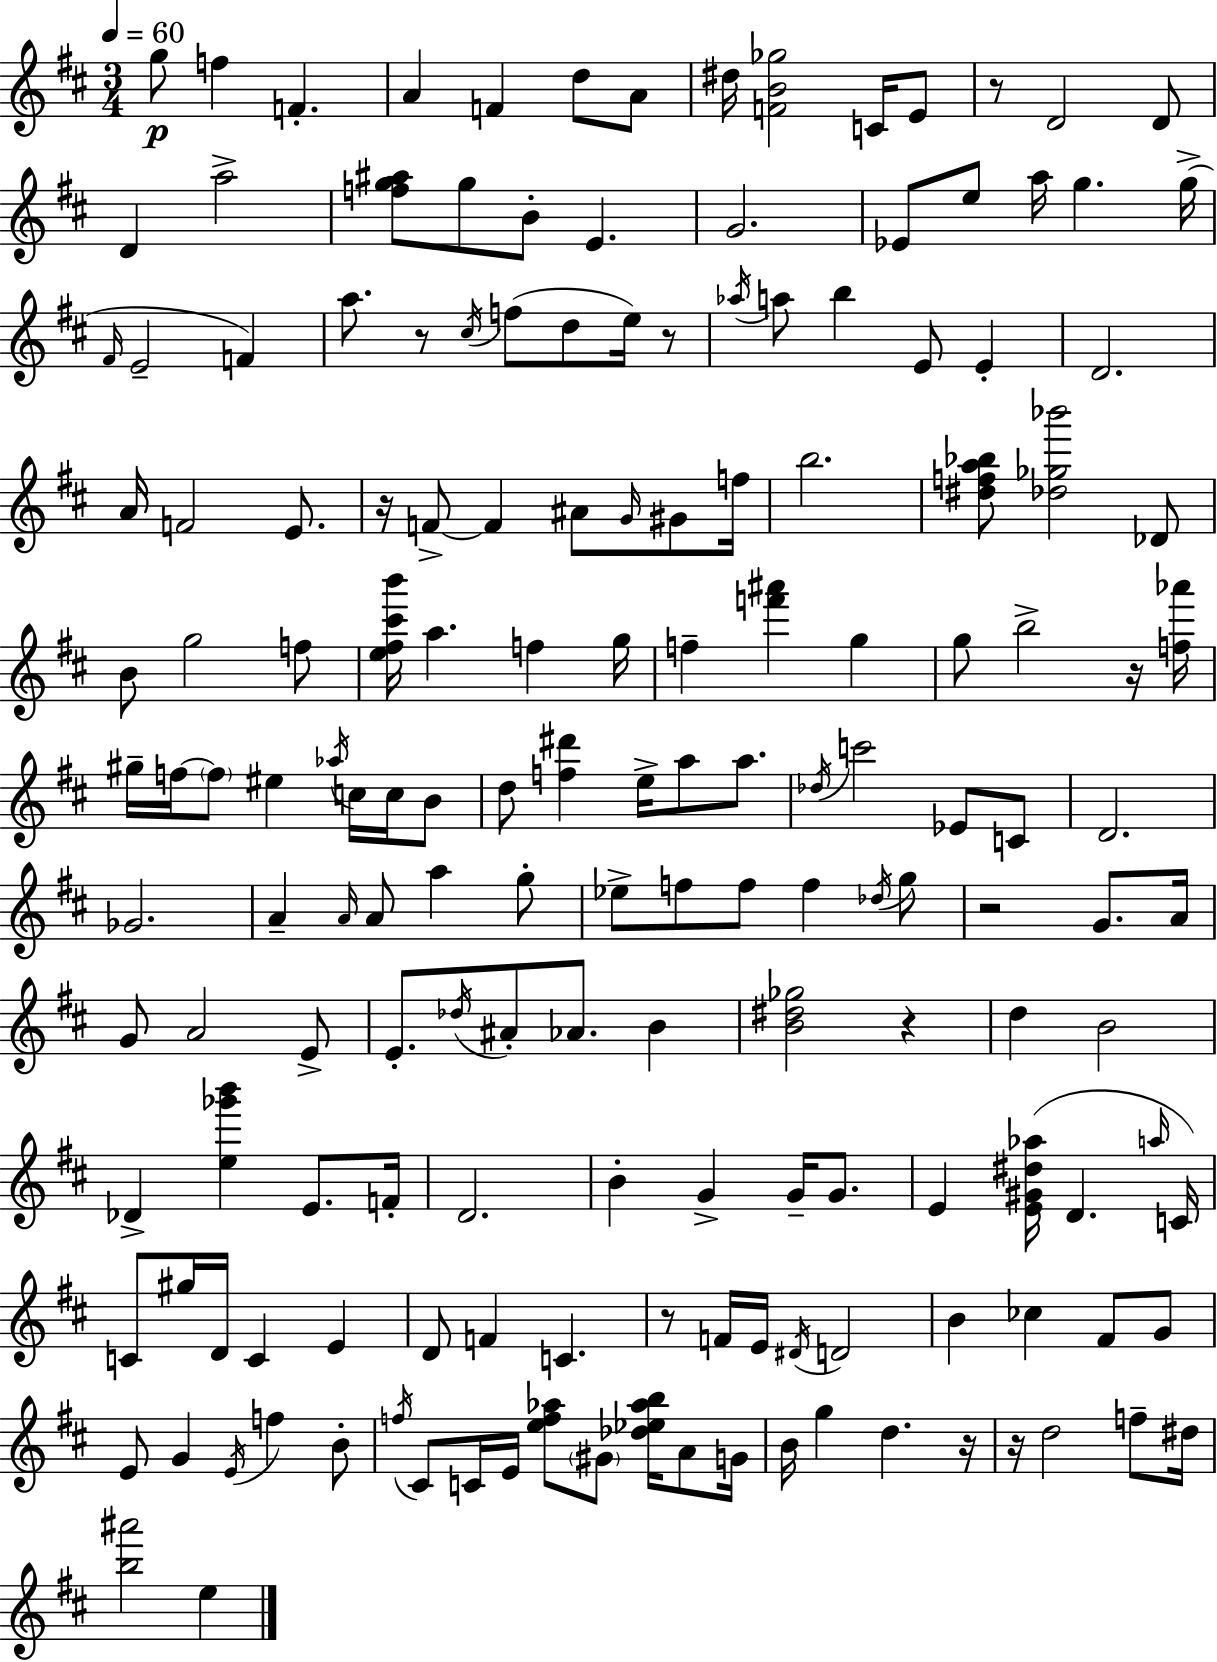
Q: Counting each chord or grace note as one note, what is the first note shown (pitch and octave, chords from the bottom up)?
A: G5